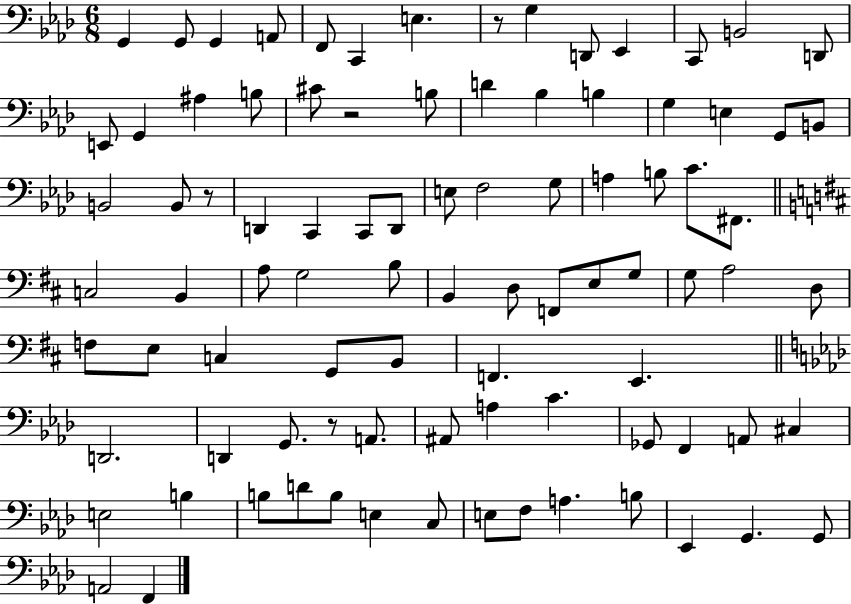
{
  \clef bass
  \numericTimeSignature
  \time 6/8
  \key aes \major
  g,4 g,8 g,4 a,8 | f,8 c,4 e4. | r8 g4 d,8 ees,4 | c,8 b,2 d,8 | \break e,8 g,4 ais4 b8 | cis'8 r2 b8 | d'4 bes4 b4 | g4 e4 g,8 b,8 | \break b,2 b,8 r8 | d,4 c,4 c,8 d,8 | e8 f2 g8 | a4 b8 c'8. fis,8. | \break \bar "||" \break \key d \major c2 b,4 | a8 g2 b8 | b,4 d8 f,8 e8 g8 | g8 a2 d8 | \break f8 e8 c4 g,8 b,8 | f,4. e,4. | \bar "||" \break \key aes \major d,2. | d,4 g,8. r8 a,8. | ais,8 a4 c'4. | ges,8 f,4 a,8 cis4 | \break e2 b4 | b8 d'8 b8 e4 c8 | e8 f8 a4. b8 | ees,4 g,4. g,8 | \break a,2 f,4 | \bar "|."
}